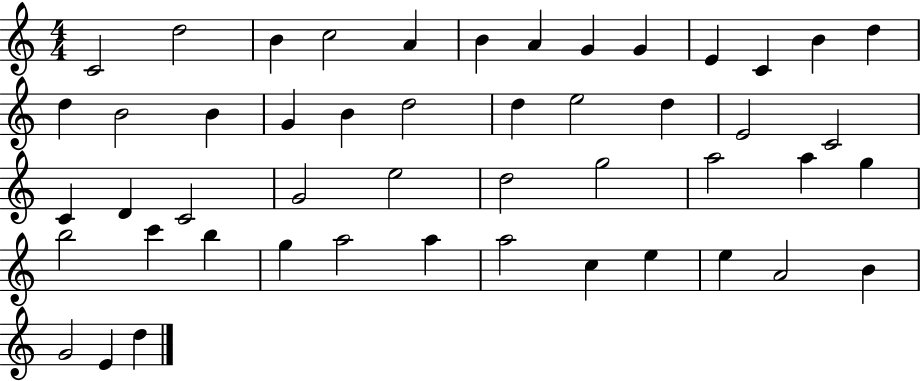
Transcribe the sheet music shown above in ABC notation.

X:1
T:
M:4/4
L:1/8
K:C
C4 d4 | B2 c4 A2 | B2 A2 G2 G2 | E2 C2 B2 d2 |
d2 B4 B2 | G2 B2 d4 | d2 e4 d2 | E4 C4 |
C2 D2 C4 | G4 e4 | d4 g4 | a4 a2 g2 |
b4 c'2 b2 | g2 a4 a2 | a4 c2 e2 | e2 A4 B2 |
G4 E2 d2 |]